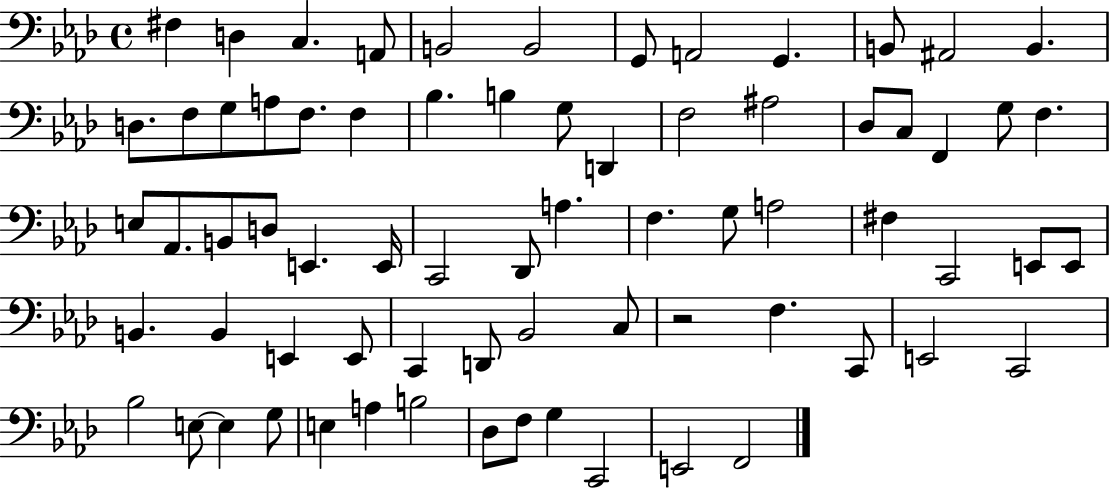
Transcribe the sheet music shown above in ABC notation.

X:1
T:
M:C
L:1/8
K:Ab clef=bass
^F,2 =D,2 C,3 =A,, | =B,,4 =B,,4 | G,, =A,,4 G,,3 | =B,, ^A,,4 =B,,3 |
=D,3/2 F, G, =A, F,3/2 F,2 | B,3 =B,2 G, =D,,2 | F,4 ^A,4 | D, C, F,,2 G, F,3 |
=E, A,,3/2 =B,, =D, =E,,3 =E,,/2 | C,,4 D,, =A,3 | F,3 G, =A,4 | ^F,2 C,,4 =E,, =E,, |
=B,,3 =B,,2 =E,,2 =E,, | C,,2 =D,, B,,4 C, | z4 F,3 C,, | =E,,4 C,,4 |
B,4 =E,- =E,2 G, | =E,2 =A,2 =B,4 | D, F, G,2 C,,4 | =E,,4 F,,4 |]